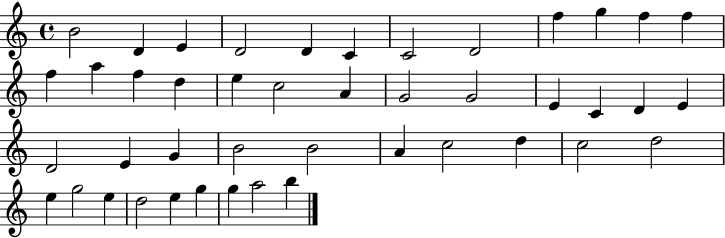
B4/h D4/q E4/q D4/h D4/q C4/q C4/h D4/h F5/q G5/q F5/q F5/q F5/q A5/q F5/q D5/q E5/q C5/h A4/q G4/h G4/h E4/q C4/q D4/q E4/q D4/h E4/q G4/q B4/h B4/h A4/q C5/h D5/q C5/h D5/h E5/q G5/h E5/q D5/h E5/q G5/q G5/q A5/h B5/q